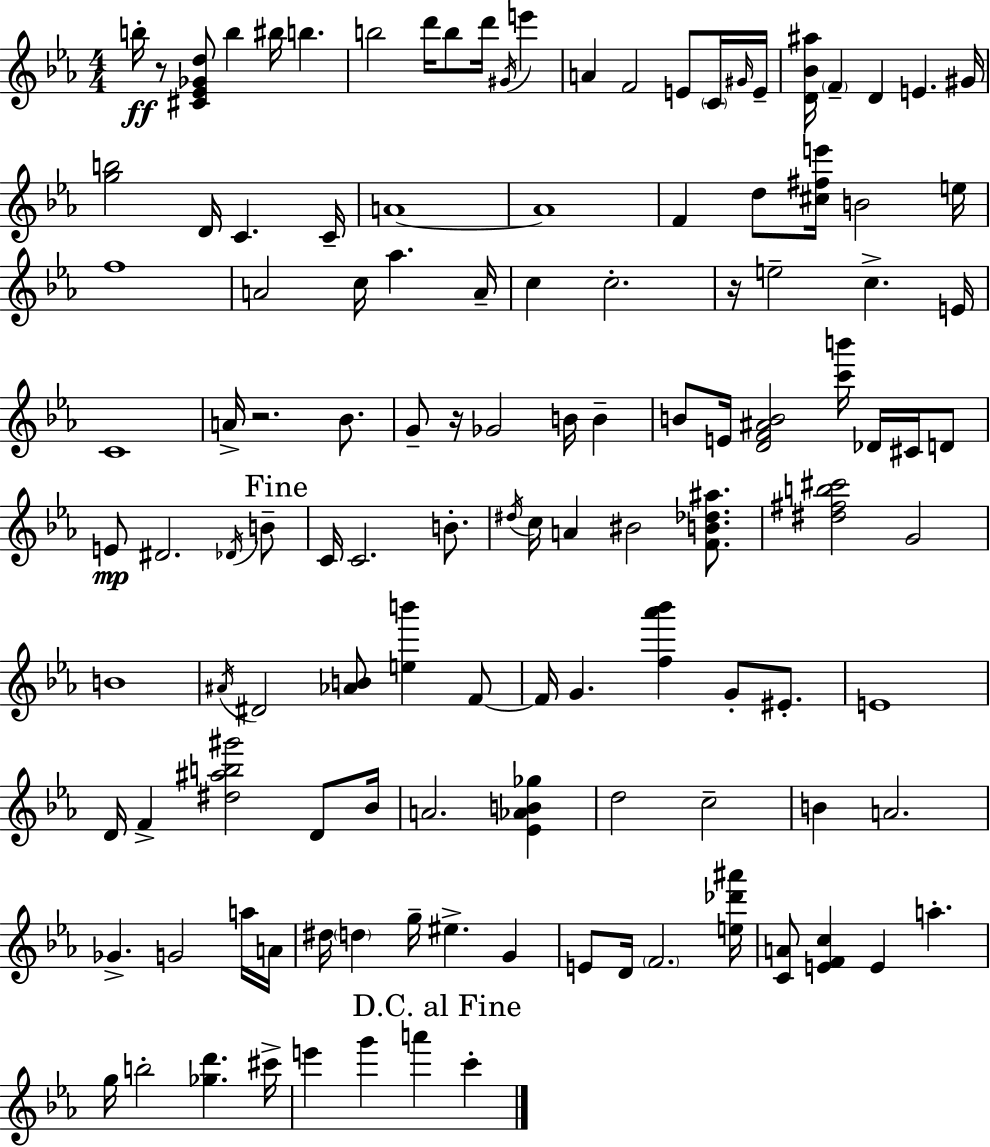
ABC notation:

X:1
T:
M:4/4
L:1/8
K:Eb
!ff!.=b/2 z [^CE_Gd] =b2 ^b/2 =b3 | =b4 d'/2 =b d'/2 {/^G/2} =e'2 | =A2 F4 =E C/2 {^G/2} !tenuto!=E/2 | [DB^a]/2 !tenuto!F2 D2 =E3 ^G/2 |
[g=b]4 D/2 C3 !tenuto!C/2 | =A8- | =A8 | F2 d [^c^f=e']/2 =B4 =e/2 |
f8 | =A4 c/2 _a3 !tenuto!=A/2 | c2 .c6 | z/2 !tenuto!=e4 !accent!c3 =E/2 |
C8 | !accent!=A/2 z6 B3/2 | !tenuto!G z/2 _G4 =B/2 !tenuto!=B2 | =B =E/2 [DF^A=B]4 [c'=b']/2 _D/2 ^C/2 =D |
!mp!=E ^D6 {/_D/2} !tenuto!=B "^Fine"| C/2 C6 .=B3/2 | {/^d/2} c/2 =A2 ^B4 [F=B_d^a]3/2 | [^d^f=b^c']4 G4 |
=B8 | {/^A/2} ^D4 [_A=B] [=e=b']2 F- | F/2 G3 [fa'b']2 .G .^E3/2 | =E8 |
D/2 !accent!F2 [^d^a=b^g']4 =D _B/2 | =A6 [E_A=B_g]2 | d4 !tenuto!c4 | =B2 =A6 |
!accent!_G3 =G4 =a/2 =A/2 | ^d/2 =d2 !tenuto!g/2 !accent!^e3 G2 | =E D/2 F6 [=e_d'^a']/2 | [C=A] [=EFc]2 =E2 .=a3 |
g/2 .=b4 [_gd']3 !accent!^c'/2 | =e'2 g'2 =a'2 .c'2 "^D.C. al Fine"|]